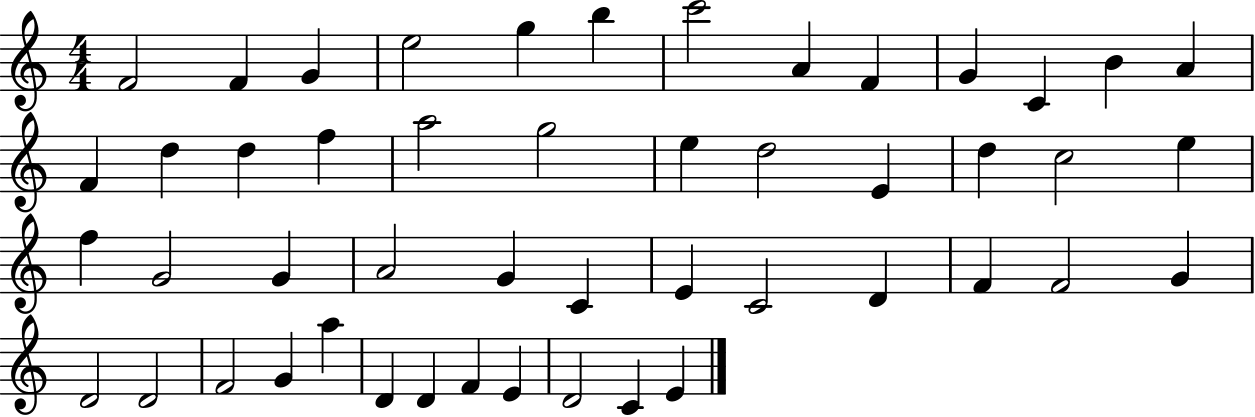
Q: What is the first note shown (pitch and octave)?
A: F4